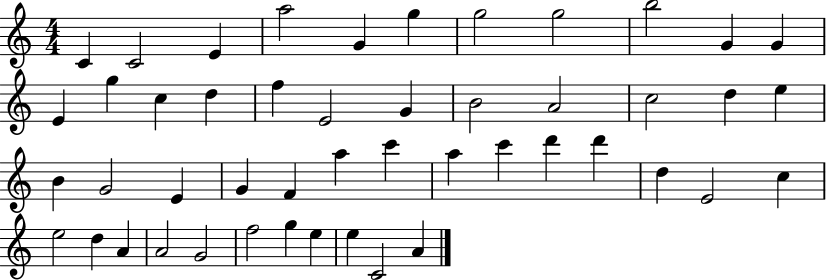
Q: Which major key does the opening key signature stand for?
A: C major